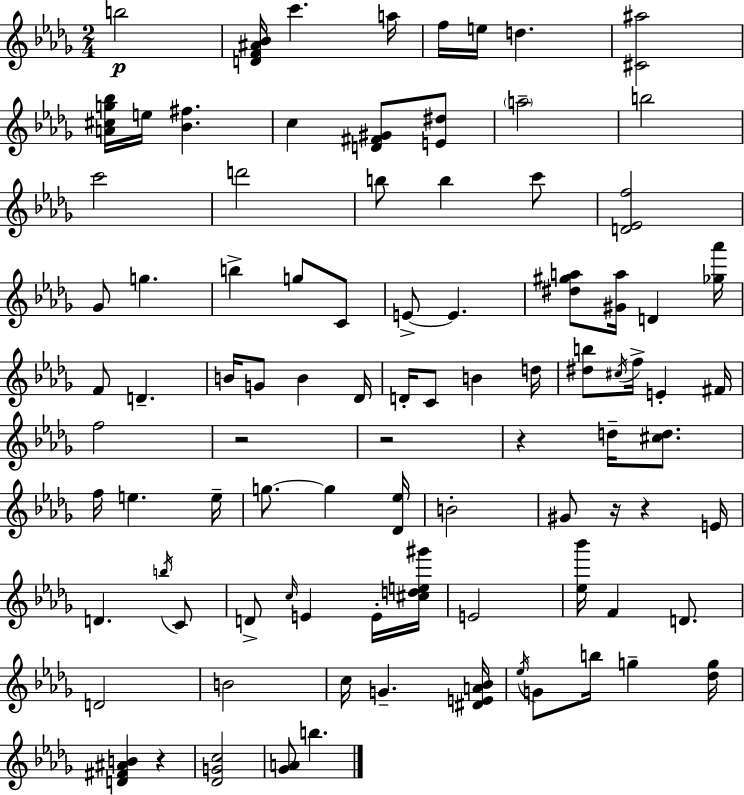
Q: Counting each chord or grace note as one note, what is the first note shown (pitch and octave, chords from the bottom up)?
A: B5